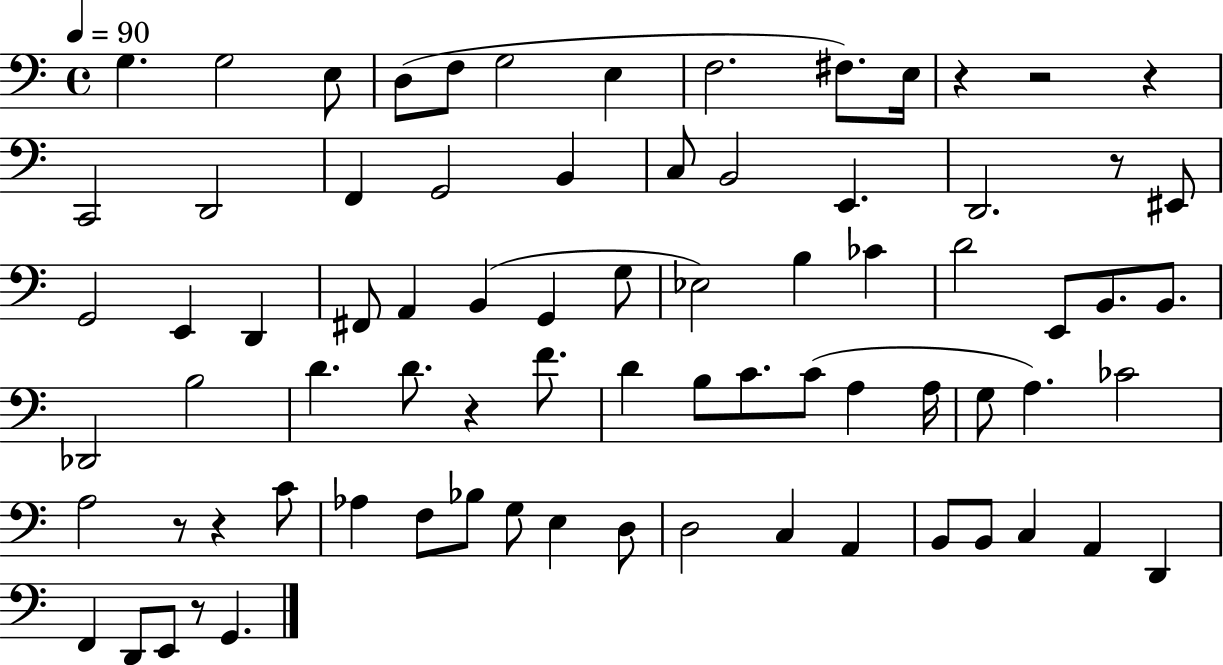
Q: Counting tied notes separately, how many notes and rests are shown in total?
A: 77